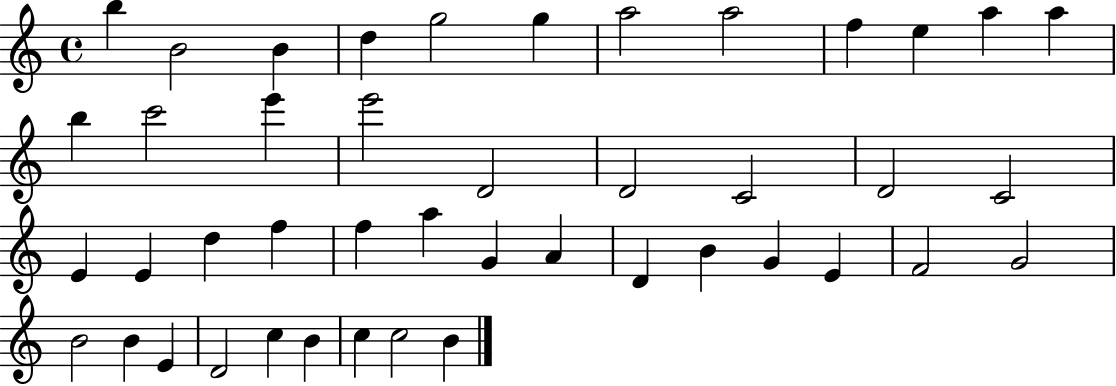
B5/q B4/h B4/q D5/q G5/h G5/q A5/h A5/h F5/q E5/q A5/q A5/q B5/q C6/h E6/q E6/h D4/h D4/h C4/h D4/h C4/h E4/q E4/q D5/q F5/q F5/q A5/q G4/q A4/q D4/q B4/q G4/q E4/q F4/h G4/h B4/h B4/q E4/q D4/h C5/q B4/q C5/q C5/h B4/q